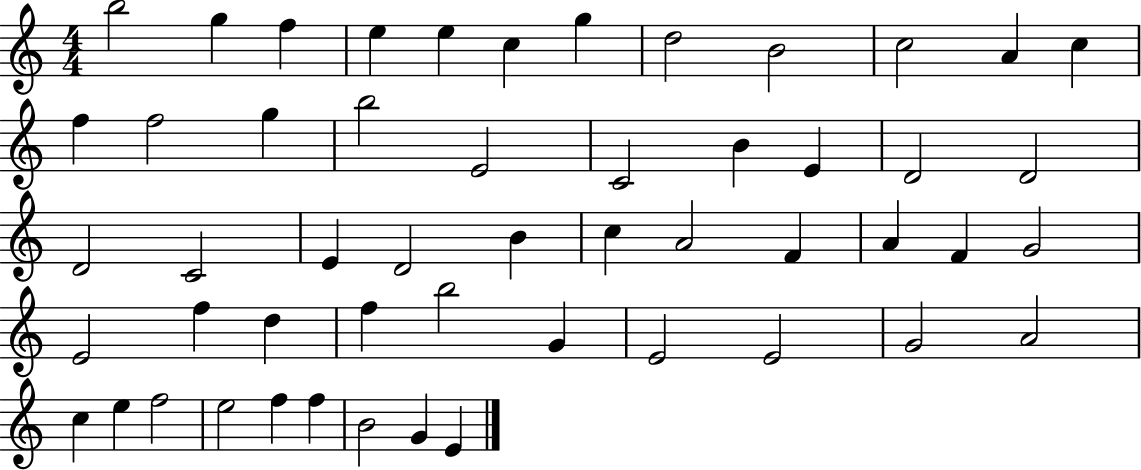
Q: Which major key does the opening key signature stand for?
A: C major